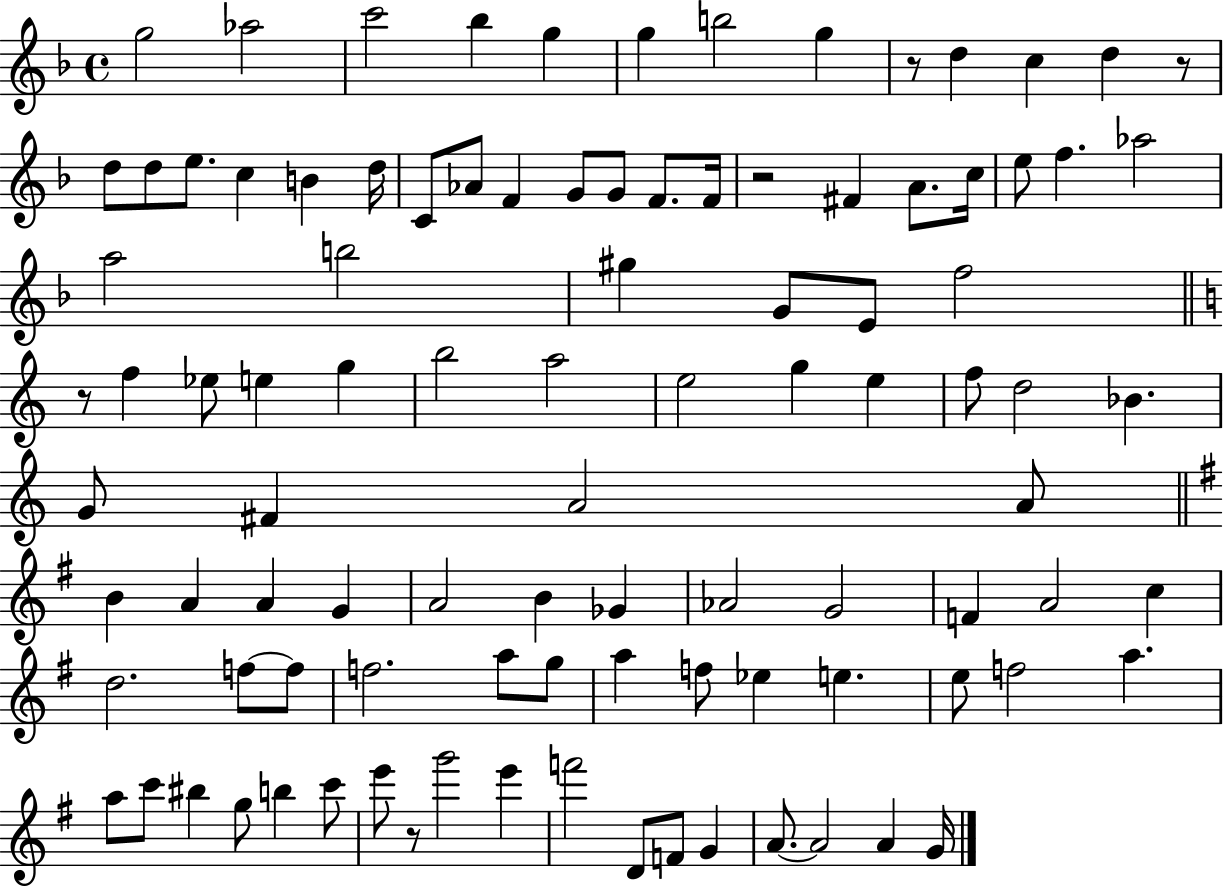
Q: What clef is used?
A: treble